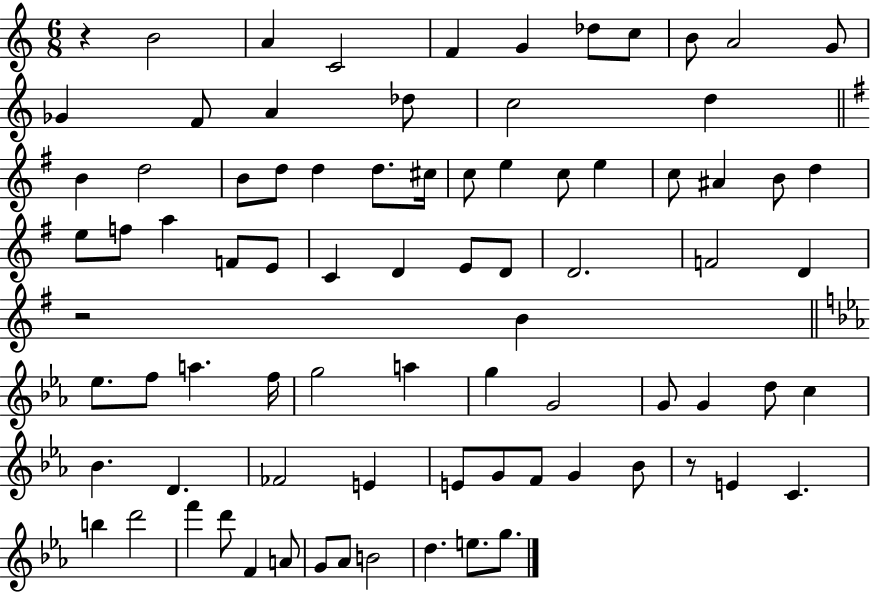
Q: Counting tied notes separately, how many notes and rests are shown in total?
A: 82